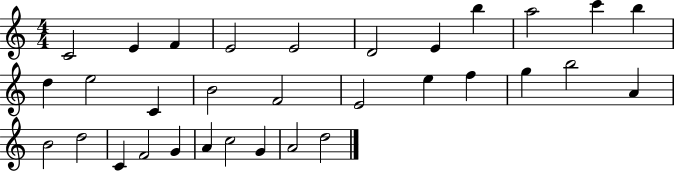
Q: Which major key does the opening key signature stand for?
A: C major